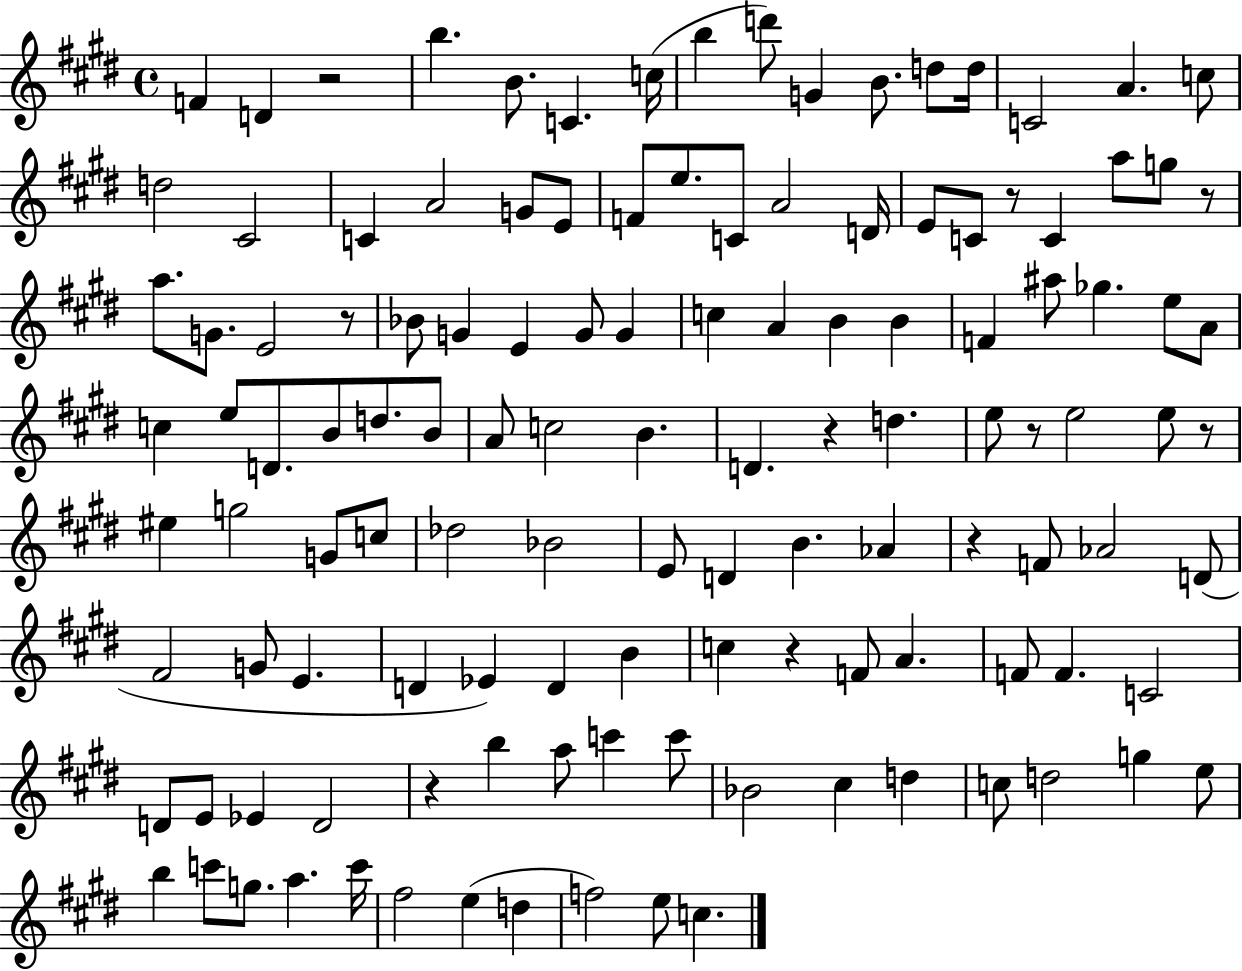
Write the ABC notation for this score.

X:1
T:
M:C
L:1/8
K:E
=F2 =D2 z4 | b3 B3/2 =C3 (=c/2 | b2 =d') =G2 B3/2 =d =d/2 | =C4 A3 =c |
=d4 C4 | =C2 A4 =G E | =F e3/2 =C A4 =D/2 | E =C z =C2 a =g z |
a3/2 =G3/2 E4 z | _B =G2 E2 =G =G2 | =c2 A2 B2 B2 | =F2 ^a _g3 e =A |
=c2 e =D3/2 B =d3/2 B | A =c4 B3 | =D3 z2 =d3 | e z e4 e z |
^e2 =g4 =G =c | _d4 _B4 | E =D2 B3 _A2 | z2 =F _A4 (=D |
F4 =G E3 | =D2 _E2) =D2 B2 | =c2 z2 =F A3 | =F =F3 =C4 |
=D E _E2 =D4 | z2 b2 a =c'2 =c' | _B4 c2 =d2 | =c =d4 =g2 e |
b2 =c' =g3/2 a3 =c'/2 | f4 (e2 =d2 | =f4) e =c3 |]